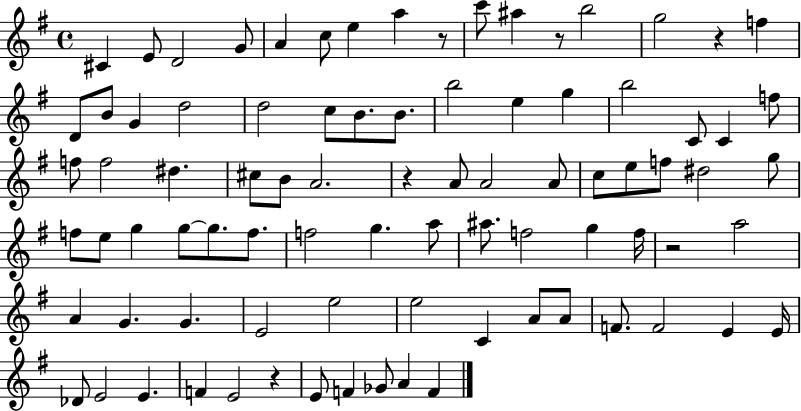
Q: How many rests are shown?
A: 6